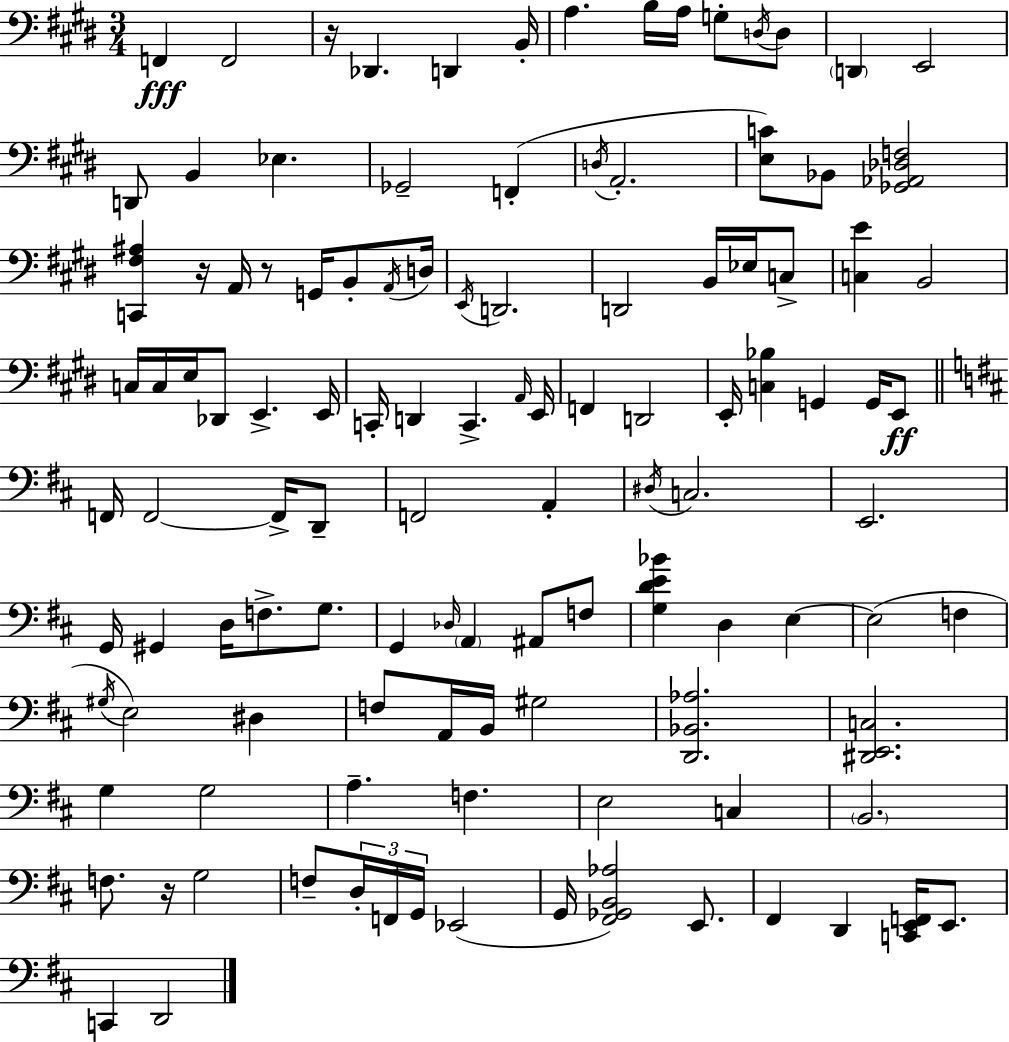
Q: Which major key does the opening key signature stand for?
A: E major